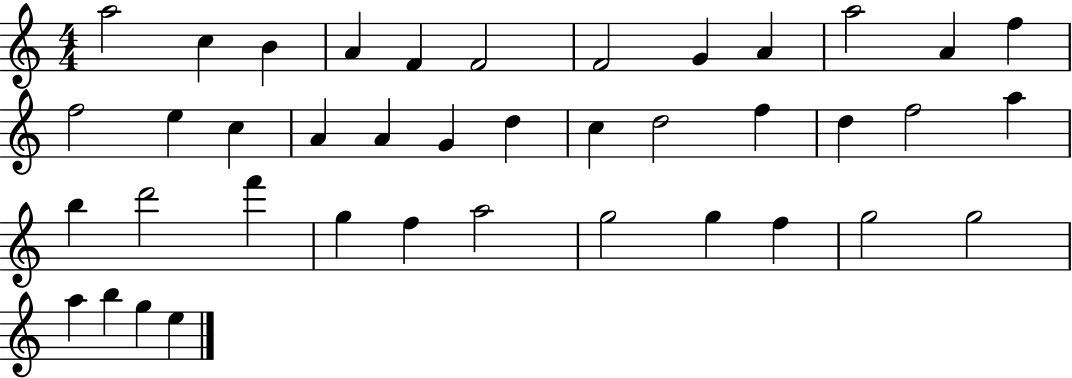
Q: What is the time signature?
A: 4/4